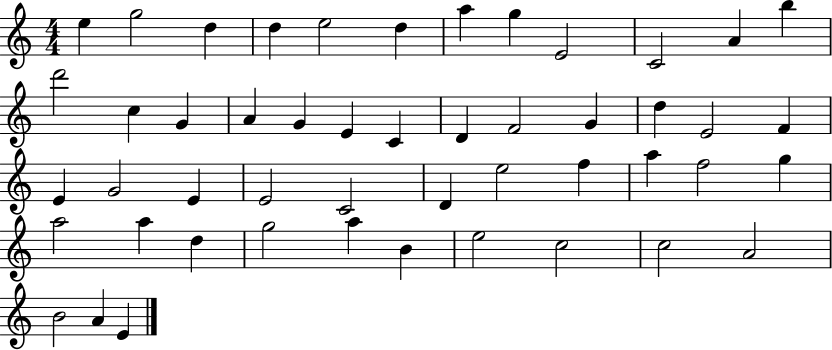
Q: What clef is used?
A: treble